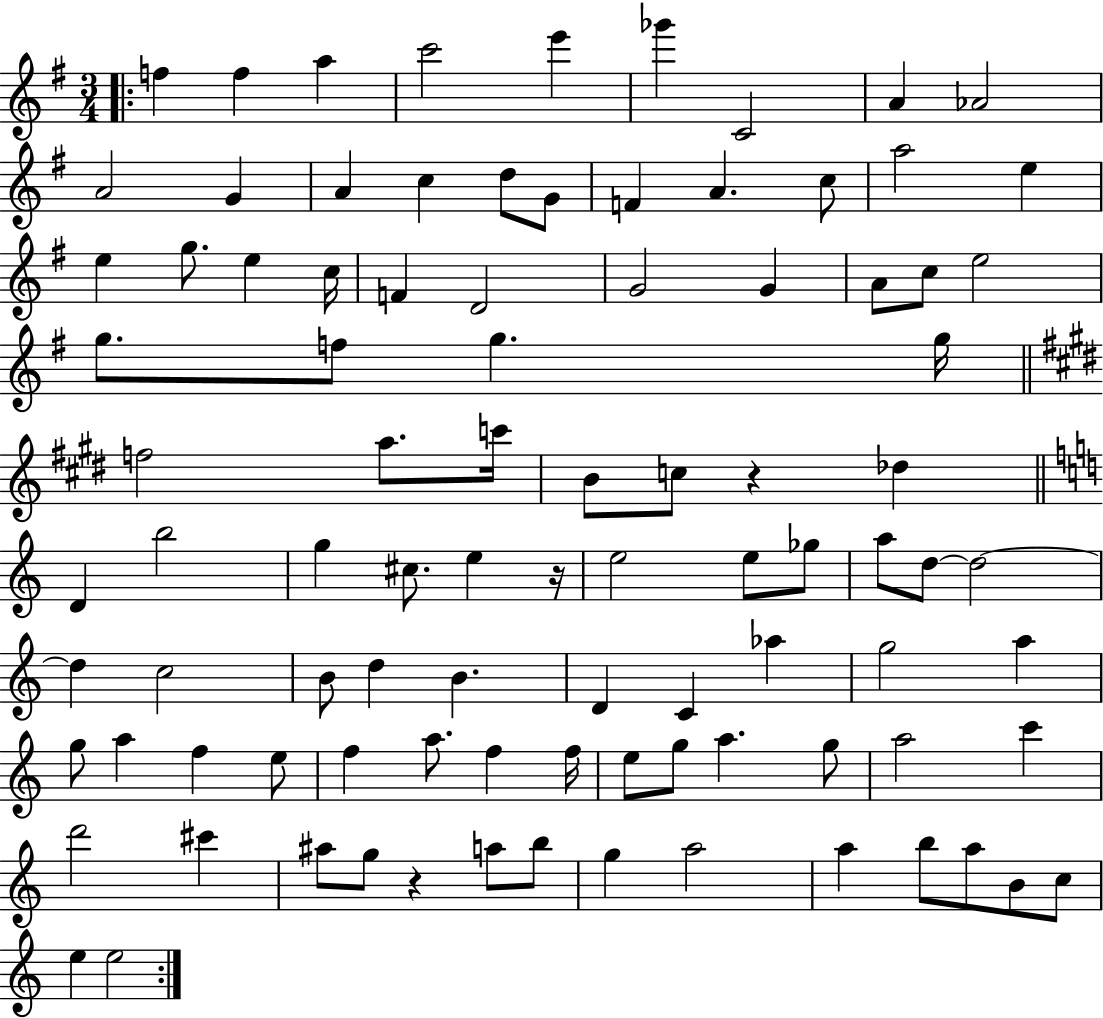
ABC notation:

X:1
T:
M:3/4
L:1/8
K:G
|: =f2 =f2 a2 | c'4 e'2 | _g'2 C4 | A2 _A4 |
A4 G2 | A2 c2 d G | =F2 A3 c | a4 e2 |
e2 g3/2 e2 c/2 | =F2 D4 | G4 G2 | A c e4 |
g3/2 =f g3 g/2 ||
K:E
=f4 a3/2 =c'/2 | B =c z2 _d2 ||
K:Am
D2 b4 | g2 ^c3/2 e2 z/2 | e4 e _g | a d- d4- |
d2 c4 | B d2 B3 | D2 C2 _a2 | g4 a2 |
g a2 f2 e | f2 a3/2 f2 f/2 | e g a3 g | a4 c'2 |
d'4 ^c'2 | ^a g z2 =a b | g2 a4 | a2 b a B c |
e2 e4 :|